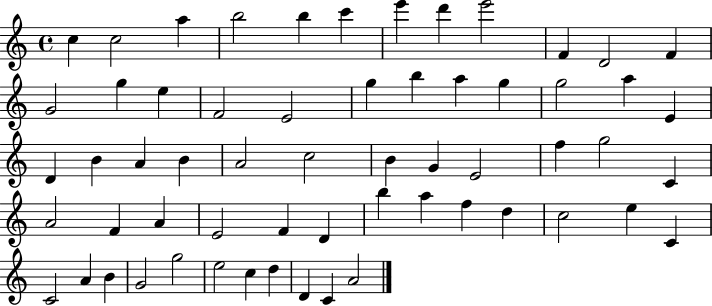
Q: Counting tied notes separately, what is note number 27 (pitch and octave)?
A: A4